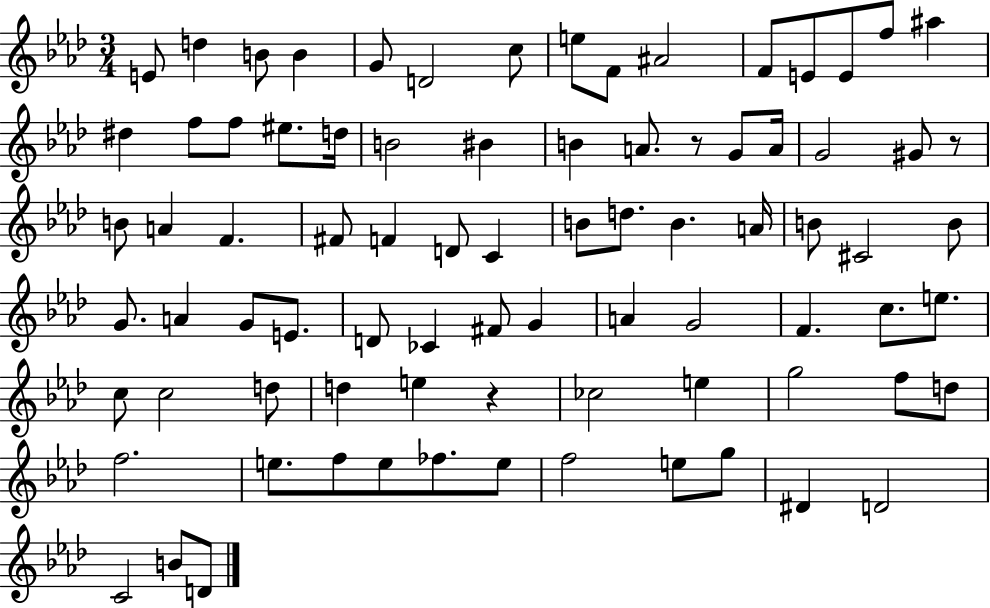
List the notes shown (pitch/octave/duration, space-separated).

E4/e D5/q B4/e B4/q G4/e D4/h C5/e E5/e F4/e A#4/h F4/e E4/e E4/e F5/e A#5/q D#5/q F5/e F5/e E#5/e. D5/s B4/h B#4/q B4/q A4/e. R/e G4/e A4/s G4/h G#4/e R/e B4/e A4/q F4/q. F#4/e F4/q D4/e C4/q B4/e D5/e. B4/q. A4/s B4/e C#4/h B4/e G4/e. A4/q G4/e E4/e. D4/e Cb4/q F#4/e G4/q A4/q G4/h F4/q. C5/e. E5/e. C5/e C5/h D5/e D5/q E5/q R/q Cb5/h E5/q G5/h F5/e D5/e F5/h. E5/e. F5/e E5/e Fb5/e. E5/e F5/h E5/e G5/e D#4/q D4/h C4/h B4/e D4/e